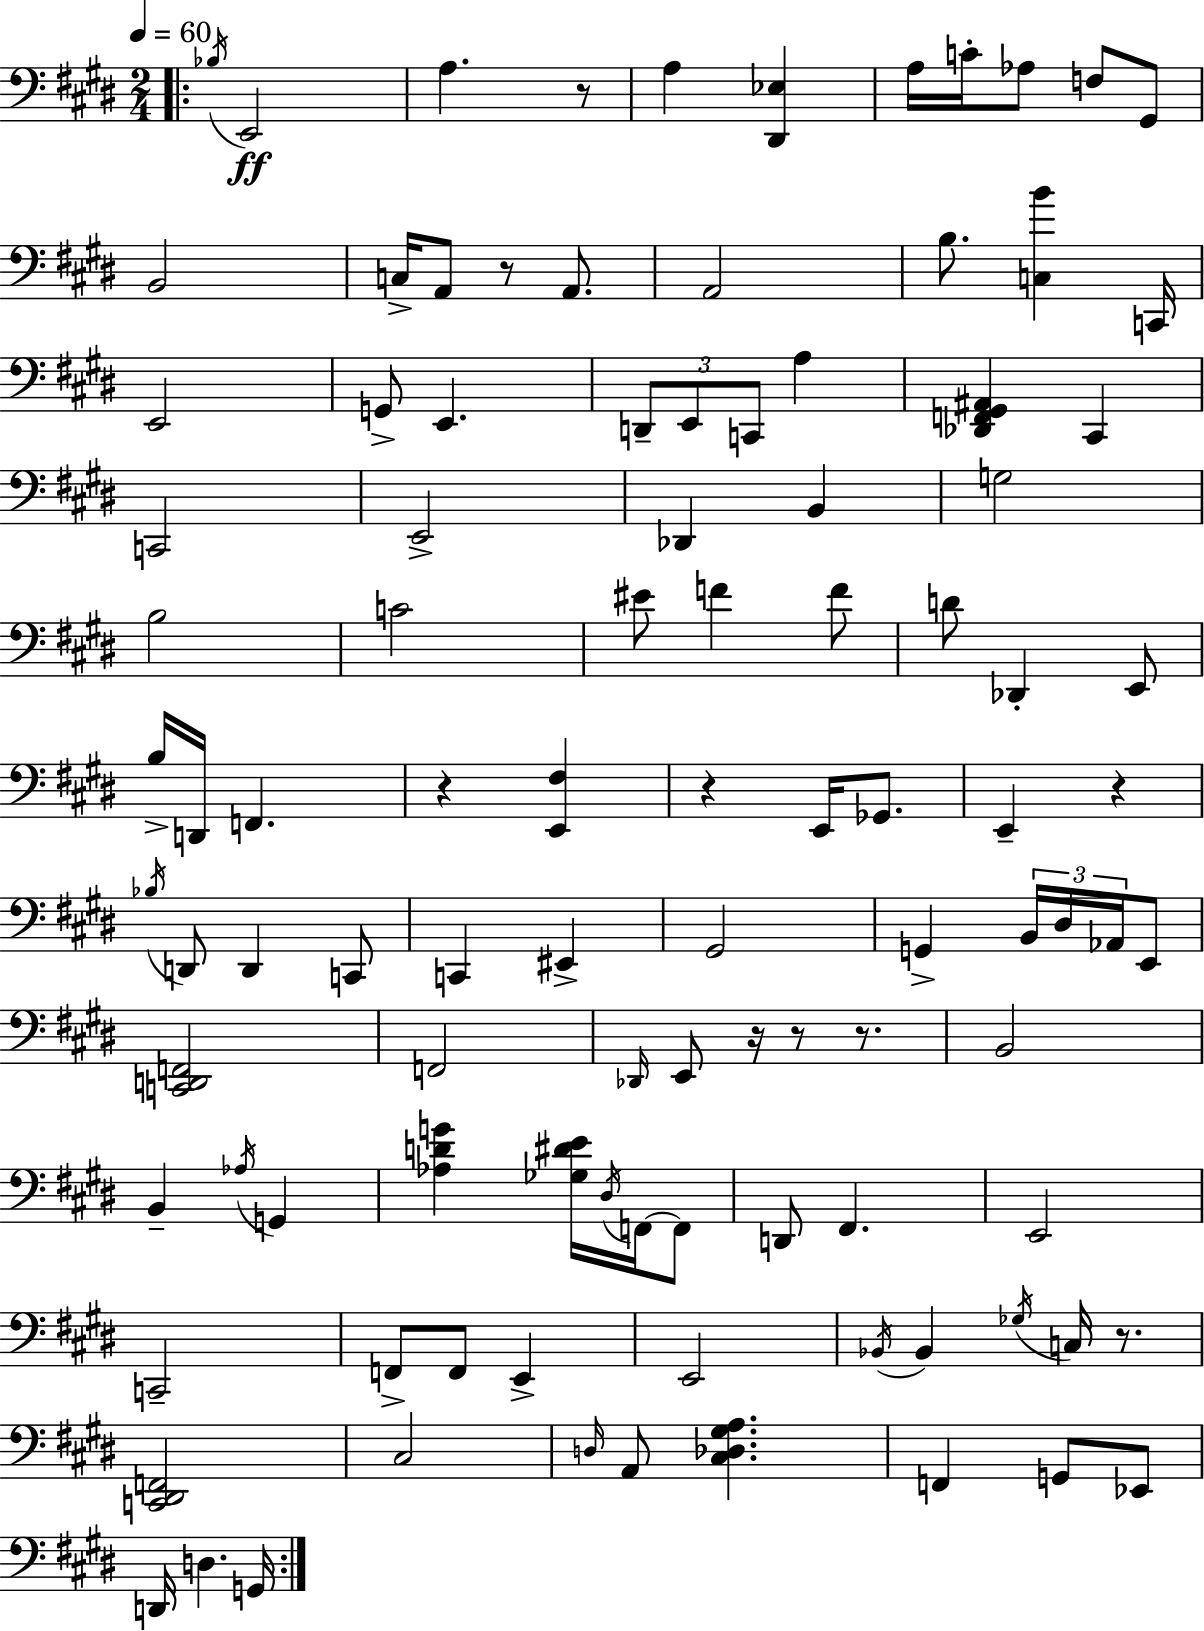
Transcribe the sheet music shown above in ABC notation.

X:1
T:
M:2/4
L:1/8
Q:1/4=60
K:E clef=bass
|: {/_B,/2} !ff!E,,4 | A,3 z | A,2 [D,,_E,]2 | A,/2 .=C/2 _A, =F, G,, |
B,,4 | !accent!=C,/2 A,, z A,,3/2 | A,,4 | B,3/2 [=C,B]2 =C,,/2 |
E,,4 | !accent!=G,, E,,3 | (3!tenuto!=D,, E,, =C,, A,2 | [_D,,=F,,G,,^A,,]2 C,,2 |
=C,,4 | !accent!E,,4 | _D,,2 B,,2 | =G,4 |
B,4 | =C4 | ^E =F2 =F | =D ._D,,2 E,, |
!accent!B,/2 =D,,/2 =F,,3 | z2 [E,,F,]2 | z2 E,,/2 _G,,3/2 | !tenuto!E,,2 z2 |
{/_B,/2} =D,, =D,,2 =C,, | =C,,2 !accent!^E,,2 | G,,4 | !accent!=G,,2 (3B,,/2 D,/2 _A,,/2 E,, |
[=C,,=D,,=F,,]4 | =F,,4 | {_D,,/2} E,, z/2 z z3/2 | B,,4 |
!tenuto!B,,2 {/_A,/2} =G,,2 | [_A,=D=G]2 [_G,^DE]/2 {/^D,/2} =F,,/2- =F,, | =D,, F,,3 | E,,4 |
!tenuto!=C,,4 | !accent!=F,, =F,, !accent!E,,2 | E,,4 | {/_B,,/2} _B,,2 {/_G,/2} =C,/2 z3/2 |
[=C,,D,,=F,,]4 | C,4 | {=D,/2} A,, [C,_D,G,A,]3 | =F,,2 =G,, _E,, |
=D,,/2 =D,3 =G,,/2 :|